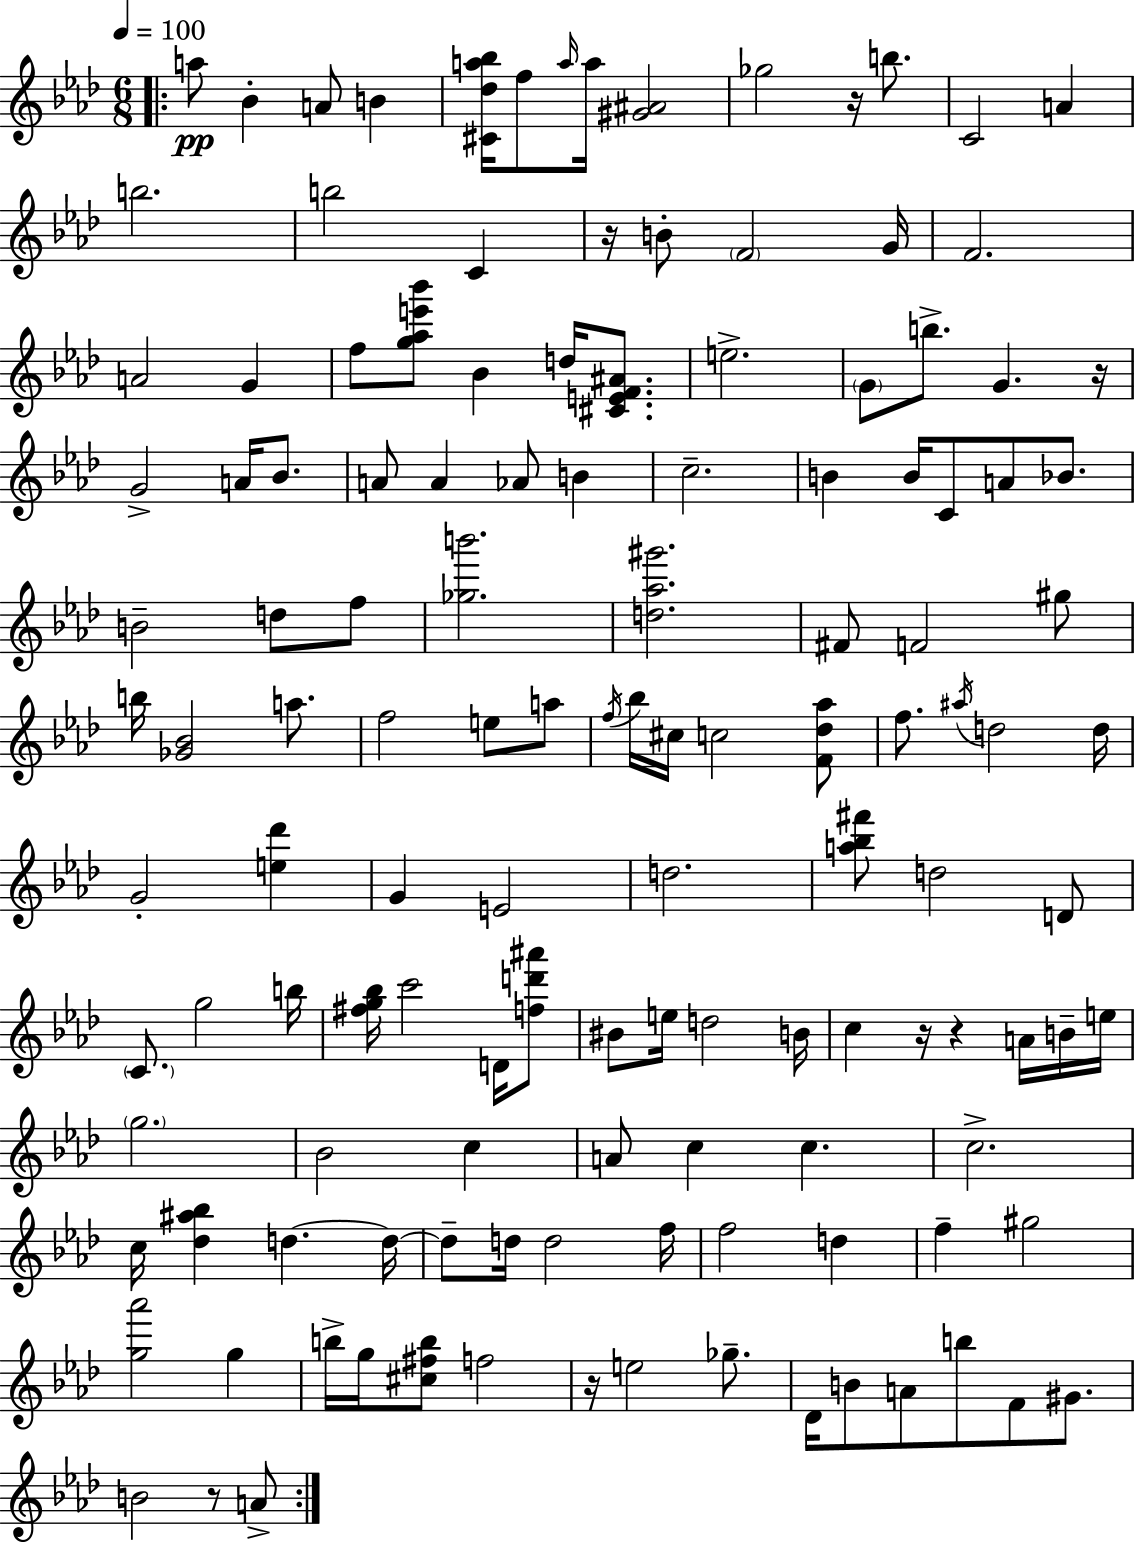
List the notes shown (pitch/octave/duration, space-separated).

A5/e Bb4/q A4/e B4/q [C#4,Db5,A5,Bb5]/s F5/e {A5/s} A5/s [G#4,A#4]/h Gb5/h R/s B5/e. C4/h A4/q B5/h. B5/h C4/q R/s B4/e F4/h G4/s F4/h. A4/h G4/q F5/e [G5,Ab5,E6,Bb6]/e Bb4/q D5/s [C#4,E4,F4,A#4]/e. E5/h. G4/e B5/e. G4/q. R/s G4/h A4/s Bb4/e. A4/e A4/q Ab4/e B4/q C5/h. B4/q B4/s C4/e A4/e Bb4/e. B4/h D5/e F5/e [Gb5,B6]/h. [D5,Ab5,G#6]/h. F#4/e F4/h G#5/e B5/s [Gb4,Bb4]/h A5/e. F5/h E5/e A5/e {F5/s} Bb5/s C#5/s C5/h [F4,Db5,Ab5]/e F5/e. {A#5/s} D5/h D5/s G4/h [E5,Db6]/q G4/q E4/h D5/h. [A5,Bb5,F#6]/e D5/h D4/e C4/e. G5/h B5/s [F#5,G5,Bb5]/s C6/h D4/s [F5,D6,A#6]/e B#4/e E5/s D5/h B4/s C5/q R/s R/q A4/s B4/s E5/s G5/h. Bb4/h C5/q A4/e C5/q C5/q. C5/h. C5/s [Db5,A#5,Bb5]/q D5/q. D5/s D5/e D5/s D5/h F5/s F5/h D5/q F5/q G#5/h [G5,Ab6]/h G5/q B5/s G5/s [C#5,F#5,B5]/e F5/h R/s E5/h Gb5/e. Db4/s B4/e A4/e B5/e F4/e G#4/e. B4/h R/e A4/e